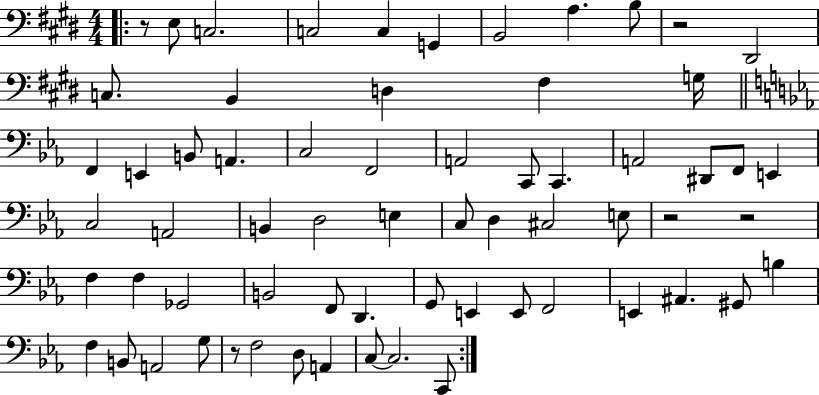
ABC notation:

X:1
T:
M:4/4
L:1/8
K:E clef=bass
|: z E, =C,6 | =C,4 =C,2 =G,,2 | B,,4 A,3 B, | z4 D,,4 |
=C,3/2 B,,2 =D,2 F,2 =G,/2 ||
K:Cm clef=bass
F,,2 =E,,2 =B,, =A,,3 | C,4 F,,4 | =A,,4 C,, C,,3 | =A,,4 ^D,, F,, =E,,2 |
C,4 =A,,4 | =B,,2 D,4 =E,2 | C, D,2 ^C,4 =E, | z4 z4 |
F,2 F,2 _G,,4 | =B,,4 F,, D,,3 | G,, =E,,2 =E,, F,,4 | =E,,2 ^A,,3 ^G,, =B,2 |
F,2 =B,, =A,,4 G, | z F,4 D, =A,,2 | C,- C,6 C,, :|